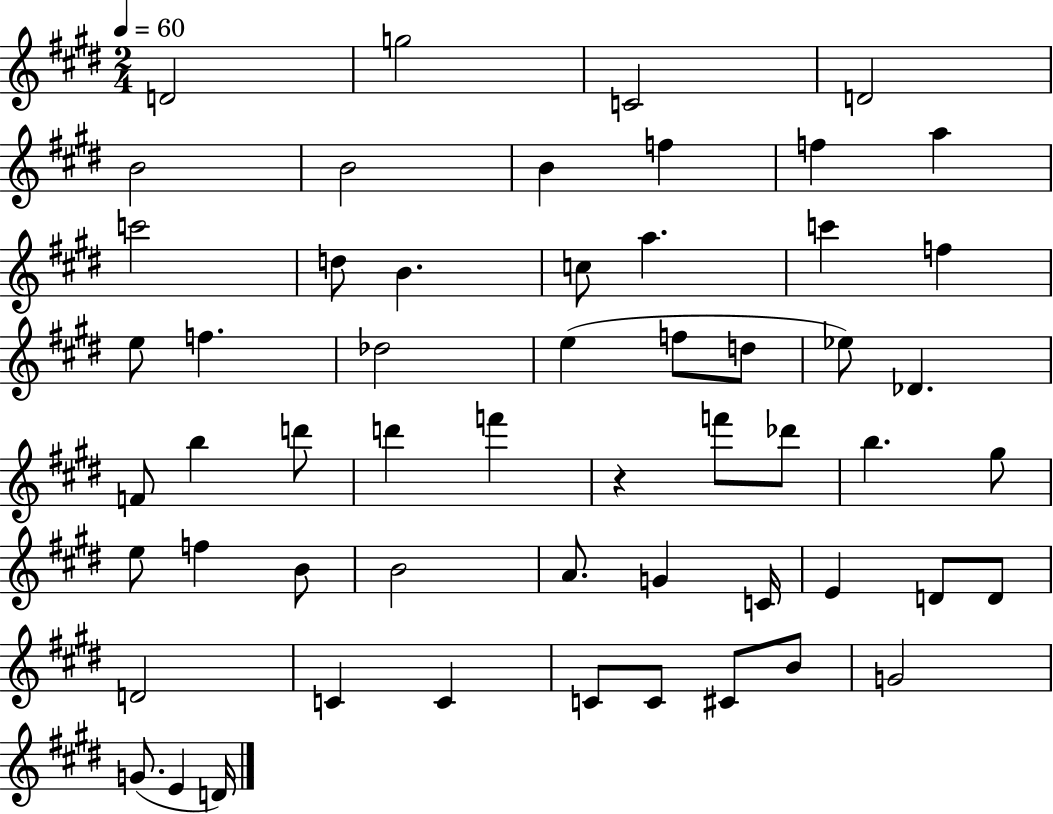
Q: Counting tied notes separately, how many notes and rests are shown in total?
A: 56